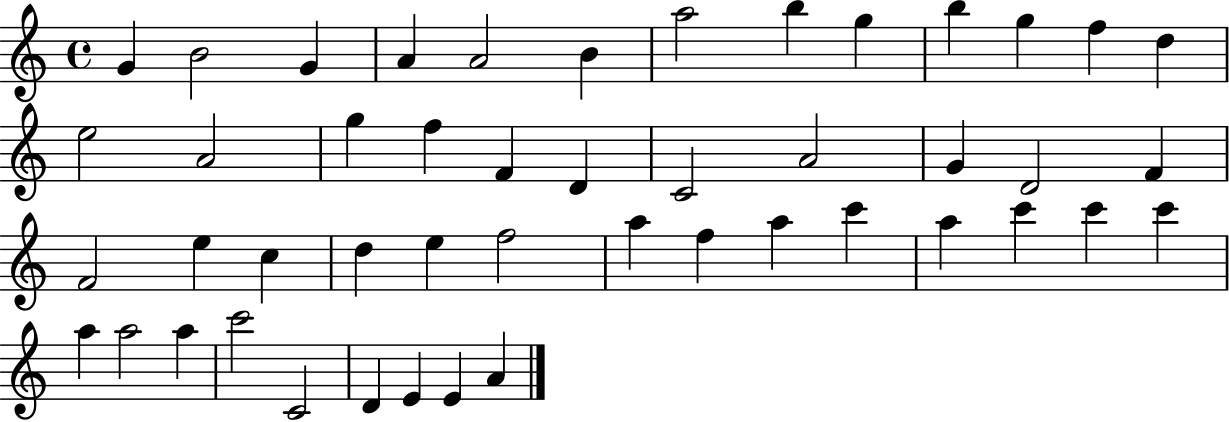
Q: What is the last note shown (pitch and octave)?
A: A4